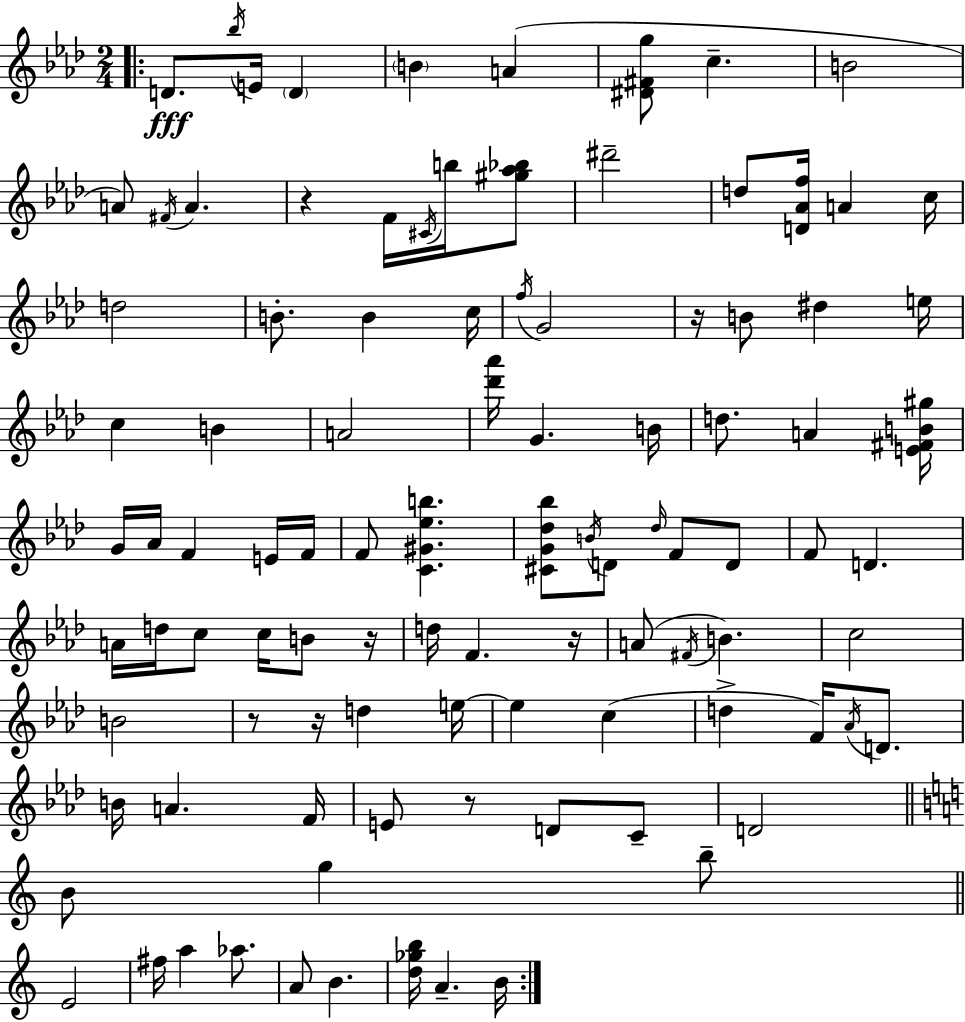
{
  \clef treble
  \numericTimeSignature
  \time 2/4
  \key f \minor
  \repeat volta 2 { \bar ".|:" d'8.\fff \acciaccatura { bes''16 } e'16 \parenthesize d'4 | \parenthesize b'4 a'4( | <dis' fis' g''>8 c''4.-- | b'2 | \break a'8) \acciaccatura { fis'16 } a'4. | r4 f'16 \acciaccatura { cis'16 } b''16 <gis'' aes'' bes''>8 | dis'''2-- | d''8 <d' aes' f''>16 a'4 c''16 | \break d''2 | b'8.-. b'4 c''16 | \acciaccatura { f''16 } g'2 | r16 b'8 dis''4 e''16 | \break c''4 b'4 | a'2 | <des''' aes'''>16 g'4. b'16 | d''8. a'4 <e' fis' b' gis''>16 | \break g'16 aes'16 f'4 e'16 f'16 | f'8 <c' gis' ees'' b''>4. | <cis' g' des'' bes''>8 \acciaccatura { b'16 } d'8 \grace { des''16 } f'8 d'8 | f'8 d'4. | \break a'16 d''16 c''8 c''16 b'8 r16 | d''16 f'4. r16 | a'8( \acciaccatura { fis'16 } b'4.) | c''2 | \break b'2 | r8 r16 d''4 e''16~ | e''4 c''4( | d''4-> f'16) \acciaccatura { aes'16 } d'8. | \break b'16 a'4. f'16 | e'8 r8 d'8 c'8-- | d'2 | \bar "||" \break \key c \major b'8 g''4 b''8-- | \bar "||" \break \key c \major e'2 | fis''16 a''4 aes''8. | a'8 b'4. | <d'' ges'' b''>16 a'4.-- b'16 | \break }
}